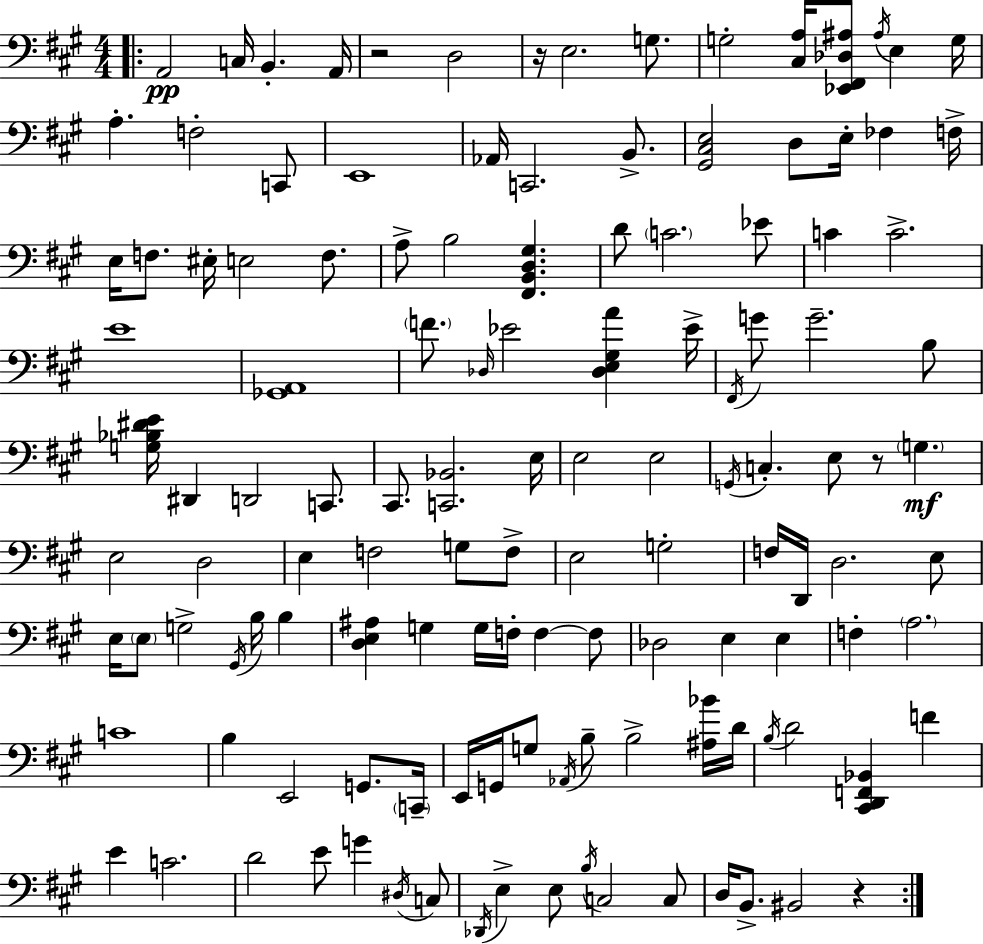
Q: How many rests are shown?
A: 4